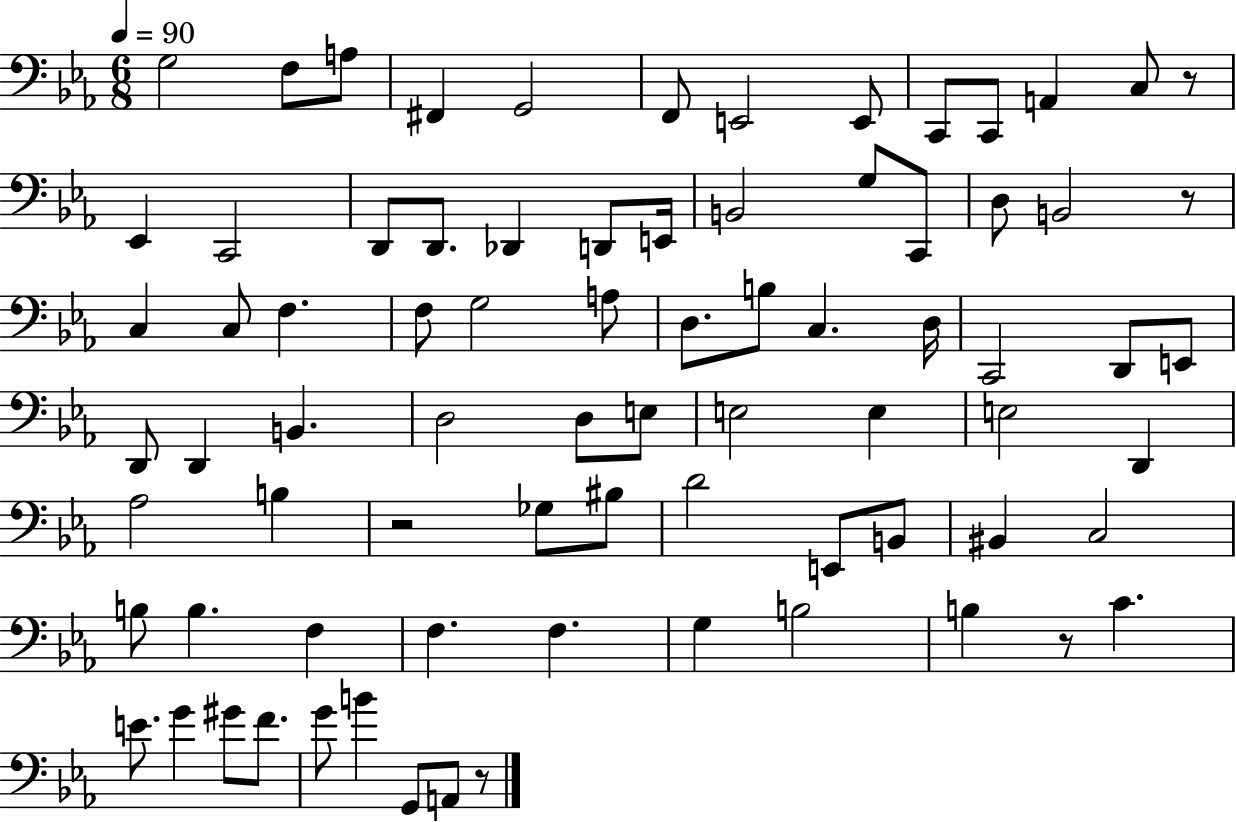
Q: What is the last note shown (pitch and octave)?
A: A2